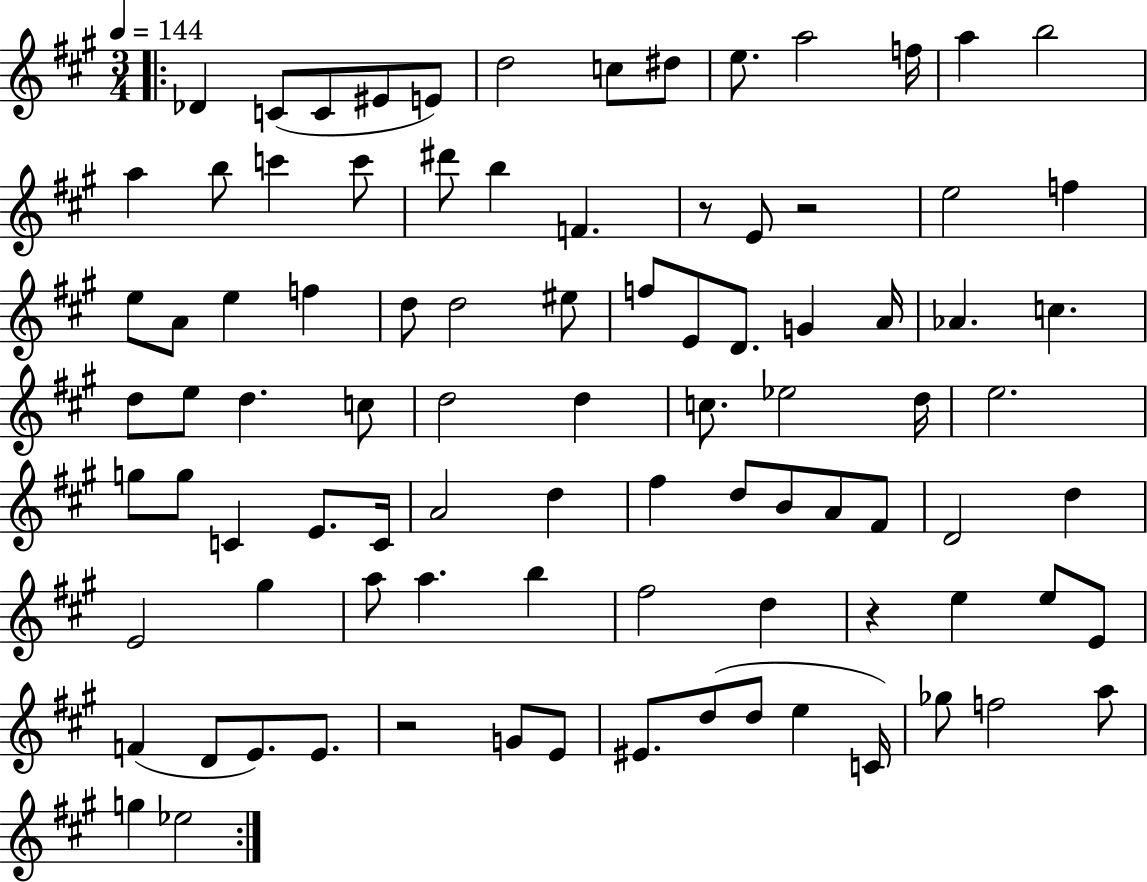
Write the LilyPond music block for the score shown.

{
  \clef treble
  \numericTimeSignature
  \time 3/4
  \key a \major
  \tempo 4 = 144
  \repeat volta 2 { \bar ".|:" des'4 c'8( c'8 eis'8 e'8) | d''2 c''8 dis''8 | e''8. a''2 f''16 | a''4 b''2 | \break a''4 b''8 c'''4 c'''8 | dis'''8 b''4 f'4. | r8 e'8 r2 | e''2 f''4 | \break e''8 a'8 e''4 f''4 | d''8 d''2 eis''8 | f''8 e'8 d'8. g'4 a'16 | aes'4. c''4. | \break d''8 e''8 d''4. c''8 | d''2 d''4 | c''8. ees''2 d''16 | e''2. | \break g''8 g''8 c'4 e'8. c'16 | a'2 d''4 | fis''4 d''8 b'8 a'8 fis'8 | d'2 d''4 | \break e'2 gis''4 | a''8 a''4. b''4 | fis''2 d''4 | r4 e''4 e''8 e'8 | \break f'4( d'8 e'8.) e'8. | r2 g'8 e'8 | eis'8. d''8( d''8 e''4 c'16) | ges''8 f''2 a''8 | \break g''4 ees''2 | }
}